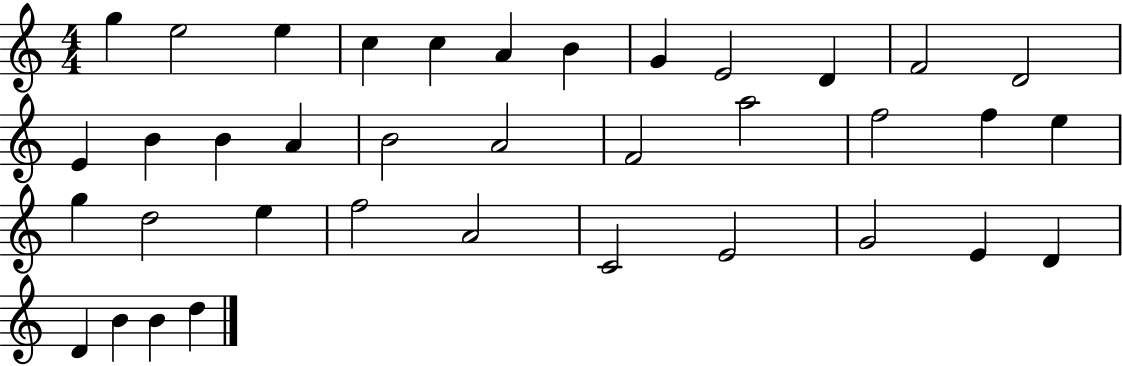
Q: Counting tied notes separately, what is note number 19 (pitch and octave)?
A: F4